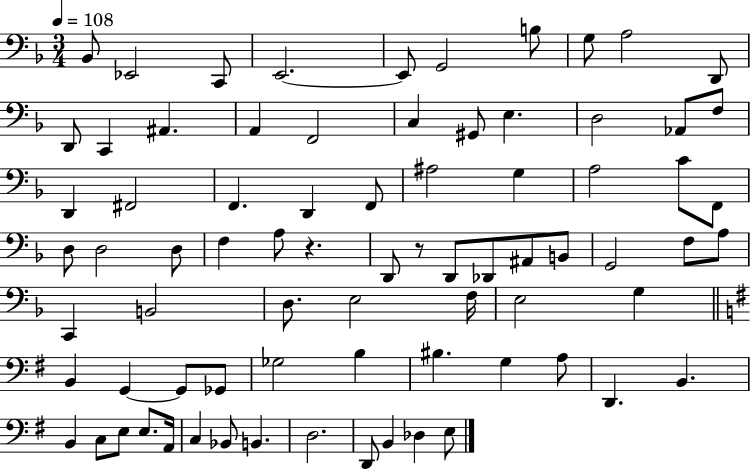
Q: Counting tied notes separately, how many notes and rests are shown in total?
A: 77